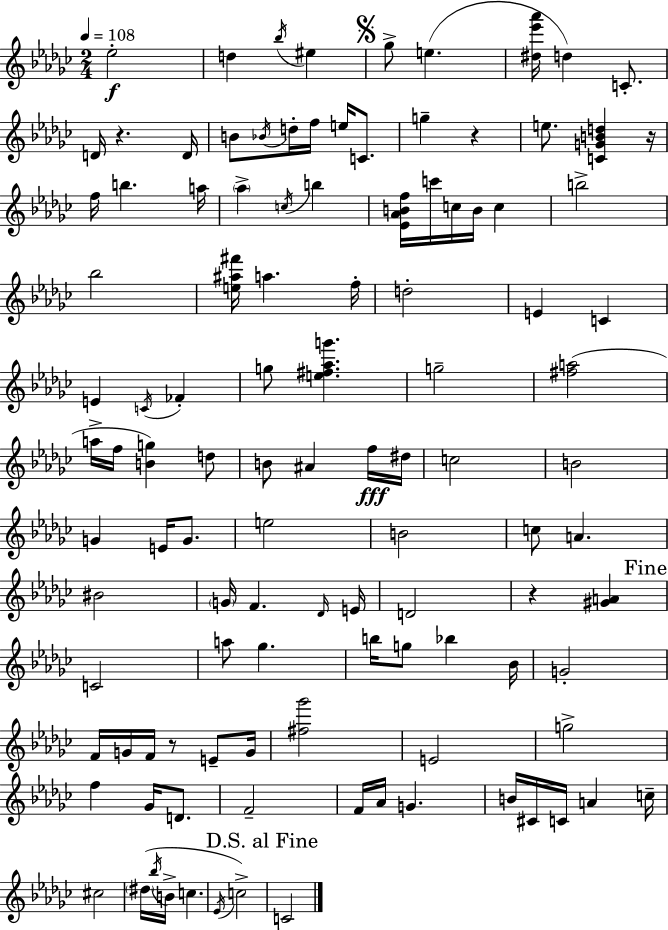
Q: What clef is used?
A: treble